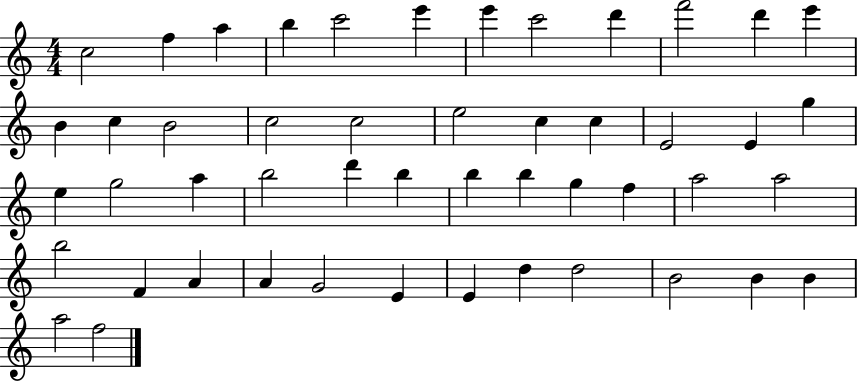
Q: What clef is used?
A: treble